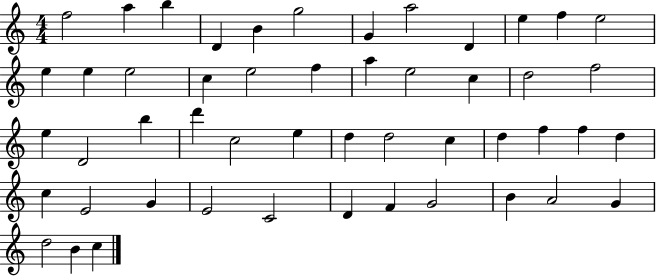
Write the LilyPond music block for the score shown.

{
  \clef treble
  \numericTimeSignature
  \time 4/4
  \key c \major
  f''2 a''4 b''4 | d'4 b'4 g''2 | g'4 a''2 d'4 | e''4 f''4 e''2 | \break e''4 e''4 e''2 | c''4 e''2 f''4 | a''4 e''2 c''4 | d''2 f''2 | \break e''4 d'2 b''4 | d'''4 c''2 e''4 | d''4 d''2 c''4 | d''4 f''4 f''4 d''4 | \break c''4 e'2 g'4 | e'2 c'2 | d'4 f'4 g'2 | b'4 a'2 g'4 | \break d''2 b'4 c''4 | \bar "|."
}